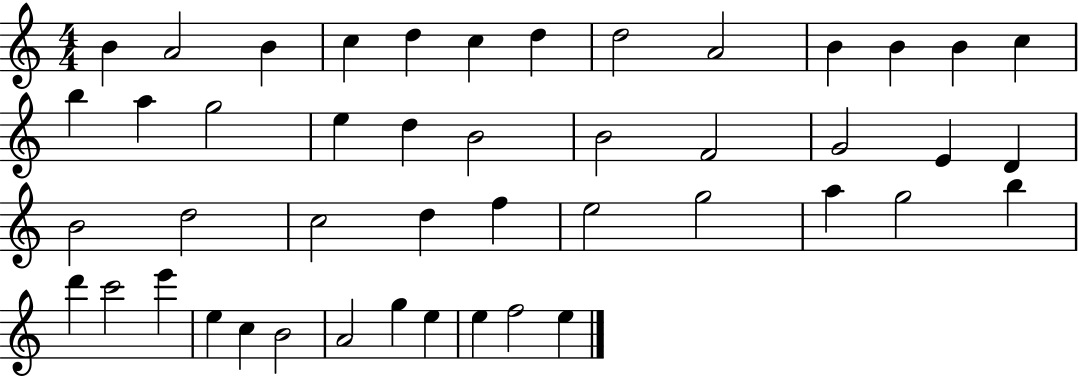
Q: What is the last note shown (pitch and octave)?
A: E5